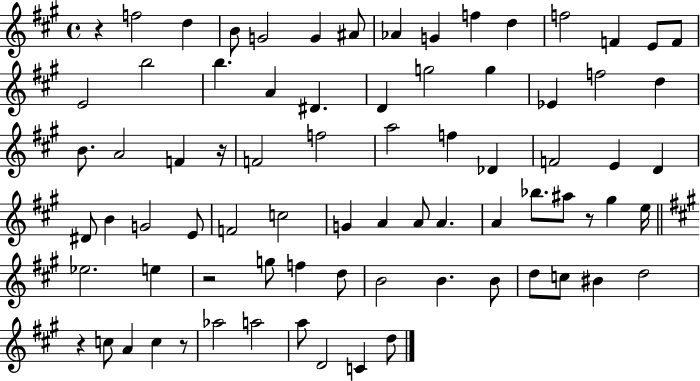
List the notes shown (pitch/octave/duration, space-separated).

R/q F5/h D5/q B4/e G4/h G4/q A#4/e Ab4/q G4/q F5/q D5/q F5/h F4/q E4/e F4/e E4/h B5/h B5/q. A4/q D#4/q. D4/q G5/h G5/q Eb4/q F5/h D5/q B4/e. A4/h F4/q R/s F4/h F5/h A5/h F5/q Db4/q F4/h E4/q D4/q D#4/e B4/q G4/h E4/e F4/h C5/h G4/q A4/q A4/e A4/q. A4/q Bb5/e. A#5/e R/e G#5/q E5/s Eb5/h. E5/q R/h G5/e F5/q D5/e B4/h B4/q. B4/e D5/e C5/e B#4/q D5/h R/q C5/e A4/q C5/q R/e Ab5/h A5/h A5/e D4/h C4/q D5/e